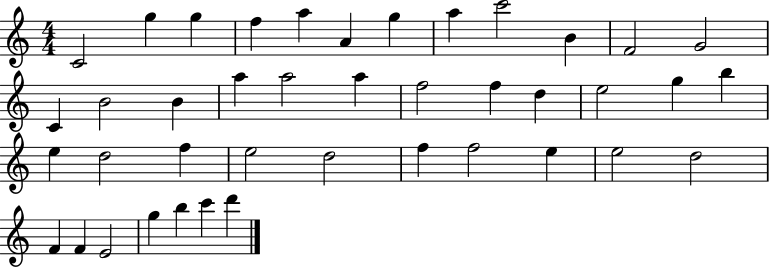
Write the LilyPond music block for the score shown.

{
  \clef treble
  \numericTimeSignature
  \time 4/4
  \key c \major
  c'2 g''4 g''4 | f''4 a''4 a'4 g''4 | a''4 c'''2 b'4 | f'2 g'2 | \break c'4 b'2 b'4 | a''4 a''2 a''4 | f''2 f''4 d''4 | e''2 g''4 b''4 | \break e''4 d''2 f''4 | e''2 d''2 | f''4 f''2 e''4 | e''2 d''2 | \break f'4 f'4 e'2 | g''4 b''4 c'''4 d'''4 | \bar "|."
}